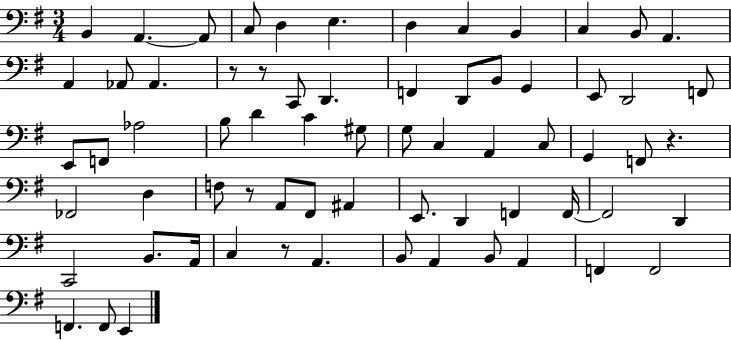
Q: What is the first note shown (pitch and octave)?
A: B2